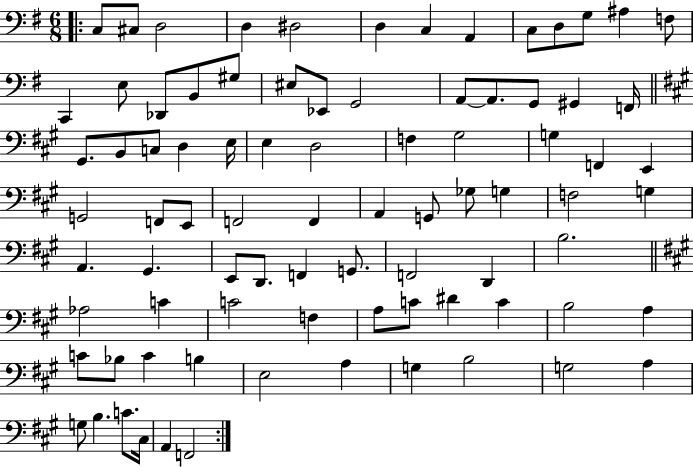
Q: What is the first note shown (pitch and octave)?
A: C3